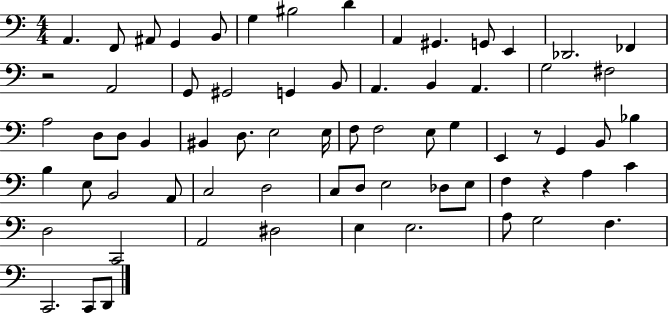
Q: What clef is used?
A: bass